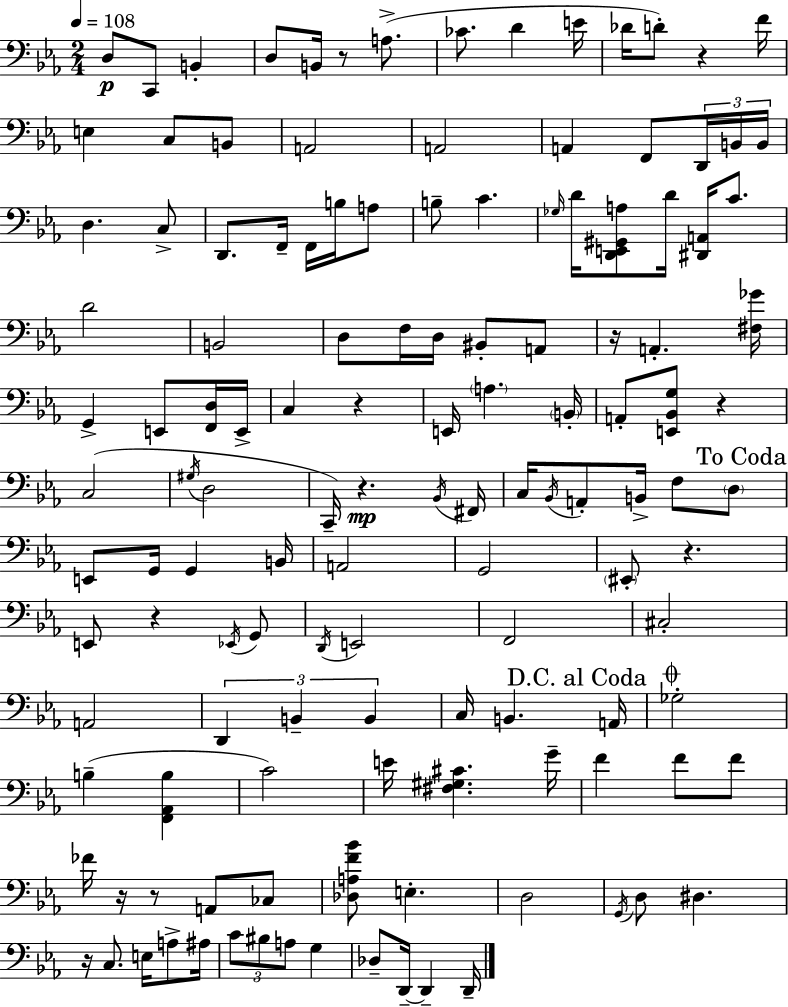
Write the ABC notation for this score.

X:1
T:
M:2/4
L:1/8
Q:1/4=108
K:Cm clef=bass
!p!D, C,, .=B,,2 | D, =B,,/2 z (!accent!=A,3/2 | _C3/2 D2 =E/2 | _D/2 .=D) z2 F/2 |
=E,2 C, =B,, | =A,,4 | =A,,4 | =A,,2 F,, (3D,,/2 =B,,/2 =B,,/2 |
D,3 !accent!C, | D,,3/2 !tenuto!F,,/2 F,,/2 =B,/2 =A, | !tenuto!=B, C3 | {_G,/2} D/2 [D,,=E,,^G,,=A,] D/2 [^D,,=A,,]/2 C3/2 |
D4 | =B,,4 | D, F,/2 D,/2 .^B,, =A,, | z/2 .=A,,3 [^F,_G]/2 |
!accent!G,,2 =E,, [F,,D,]/2 !accent!=E,,/2 | C,2 z2 | =E,,/2 =A,3 .=B,,/2 | .=A,, [=E,,B,,G,] z2 |
(C,4 | {/^G,/2} D,4 | !tenuto!C,,/2) !mp!z3 {/B,,/2} ^F,,/2 | C,/2 {/B,,/2} .=A,, !accent!=B,,/2 F, D, "^To Coda"|
=E,, G,,/2 G,,2 =B,,/2 | =A,,4 | G,,4 | .^E,, z3 |
=E,, z2 {/_E,,/2} G,, | {/D,,/2} =E,,4 | F,,4 | .^C,4 |
=A,,4 | (3D,,2 !tenuto!=B,,2 =B,,2 | C,/2 =B,,3 =A,,/2 "^D.C. al Coda"| !coda!._G,4 |
(!tenuto!=B,2 [F,,A,,=B,]2 | C4) | =E/2 [^F,^G,^C]3 !tenuto!=G/2 | F2 F F |
_F/2 z/2 z =A,, _C, | [_D,=A,FB] .=E,3 | D,4 | {/G,,/2} D, ^D,3 |
z/2 C,3/2 =E,/2 !accent!=A, ^A,/2 | (3C ^B, =A, G,2 | !tenuto!_D, !tenuto!=D,,/2- !tenuto!=D,,2 !tenuto!=D,,/2 |]